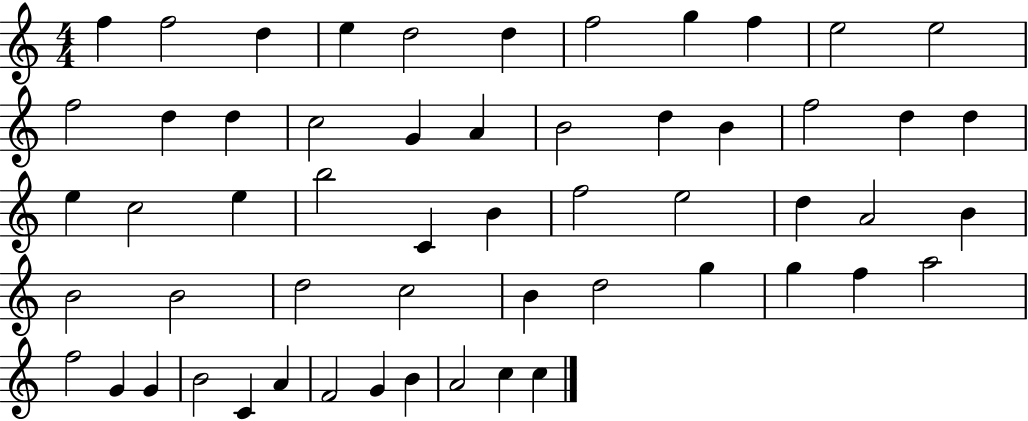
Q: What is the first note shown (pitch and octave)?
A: F5